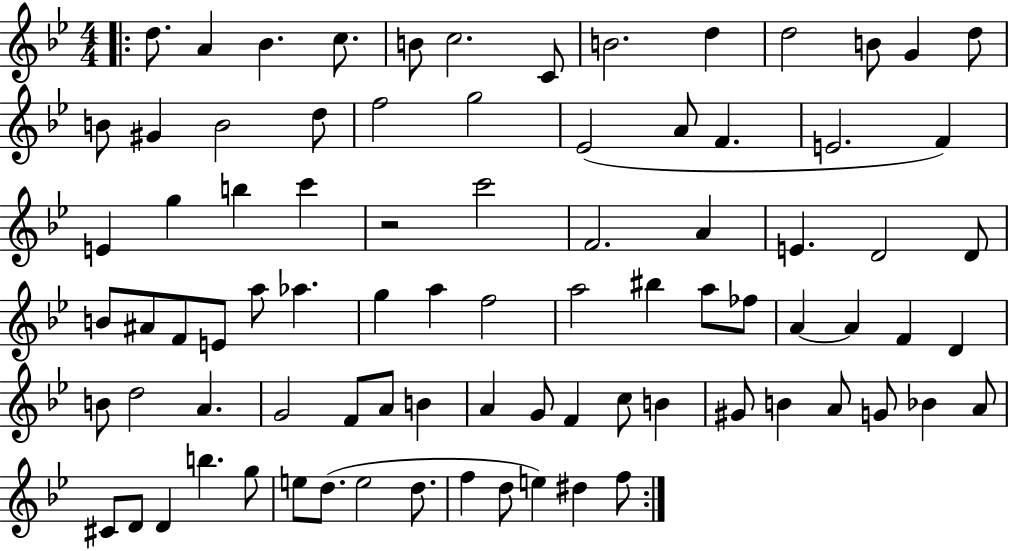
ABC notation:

X:1
T:
M:4/4
L:1/8
K:Bb
|: d3/2 A2 B3 c3/2 | =B c6 C | =B6 d2 | d4 =B G2 d |
=B ^G2 =B4 d | f4 g4 | (E4 A F3 | =E6 F2) |
=E2 g2 =b2 c'2 | z4 c'4 | F6 A2 | =E3 D4 D |
=B ^A F =E =a _a3 | g2 a2 f4 | a4 ^b2 a _f | A2- A2 F2 D2 |
=B d4 A3 | G4 F A =B2 | A2 G F2 c =B2 | ^G =B2 A =G _B2 A |
^C D D2 =b3 g | =e (d3/2 =e4 d3/2 | f2 d =e2) ^d2 f :|